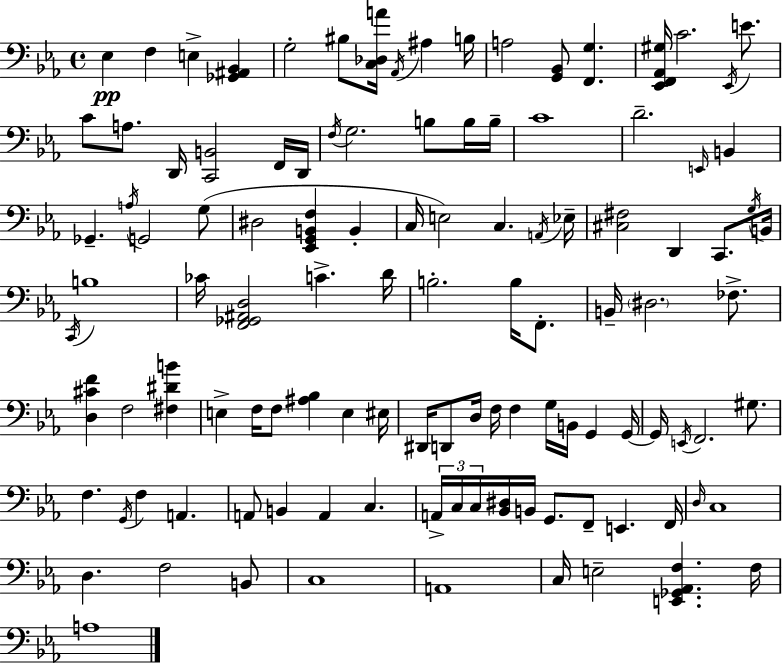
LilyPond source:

{
  \clef bass
  \time 4/4
  \defaultTimeSignature
  \key ees \major
  ees4\pp f4 e4-> <ges, ais, bes,>4 | g2-. bis8 <c des a'>16 \acciaccatura { aes,16 } ais4 b16 | a2 <g, bes,>8 <f, g>4. | <ees, f, aes, gis>16 c'2. \acciaccatura { ees,16 } e'8. | \break c'8 a8. d,16 <c, b,>2 f,16 d,16 | \acciaccatura { f16 } g2. b8 b16 b16-- | c'1 | d'2.-- \grace { e,16 } b,4 | \break ges,4.-- \acciaccatura { a16 } g,2 g8( | dis2 <ees, g, b, f>4 b,4-. | c16 e2) c4. \acciaccatura { a,16 } ees16-- | <cis fis>2 d,4 c,8. \acciaccatura { g16 } b,16 | \break \acciaccatura { c,16 } b1 | ces'16 <f, ges, ais, d>2 c'4.-> d'16 | b2.-. b16 f,8.-. | b,16-- \parenthesize dis2. fes8.-> | \break <d cis' f'>4 f2 <fis dis' b'>4 | e4-> f16 f8 <ais bes>4 e4 eis16 | dis,16 d,8 d16 f16 f4 g16 b,16 g,4 g,16~ | g,16 \acciaccatura { e,16 } f,2. gis8. | \break f4. \acciaccatura { g,16 } f4 a,4. | a,8 b,4 a,4 c4. | \tuplet 3/2 { a,16-> c16 c16 } <bes, dis>16 b,16 g,8. f,8-- e,4. f,16 | \grace { d16 } c1 | \break d4. f2 b,8 | c1 | a,1 | c16 e2-- <e, ges, aes, f>4. f16 | \break a1 | \bar "|."
}